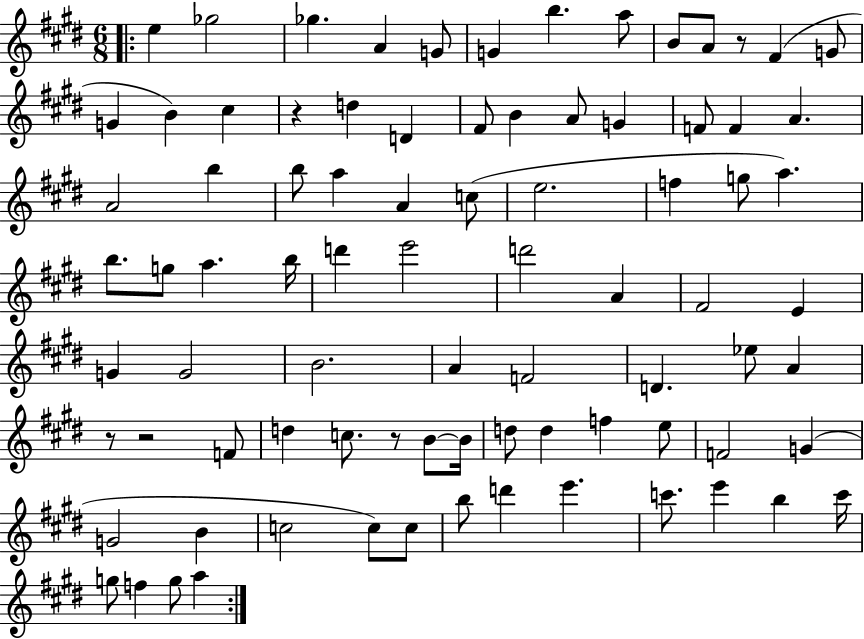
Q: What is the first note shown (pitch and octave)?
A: E5